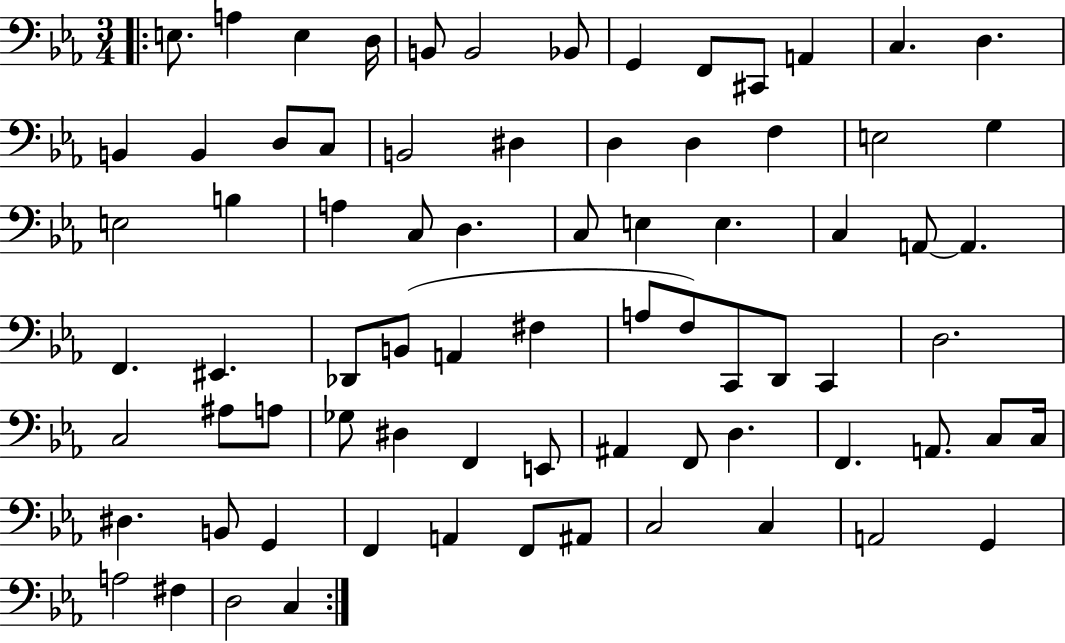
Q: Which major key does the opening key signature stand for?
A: Eb major